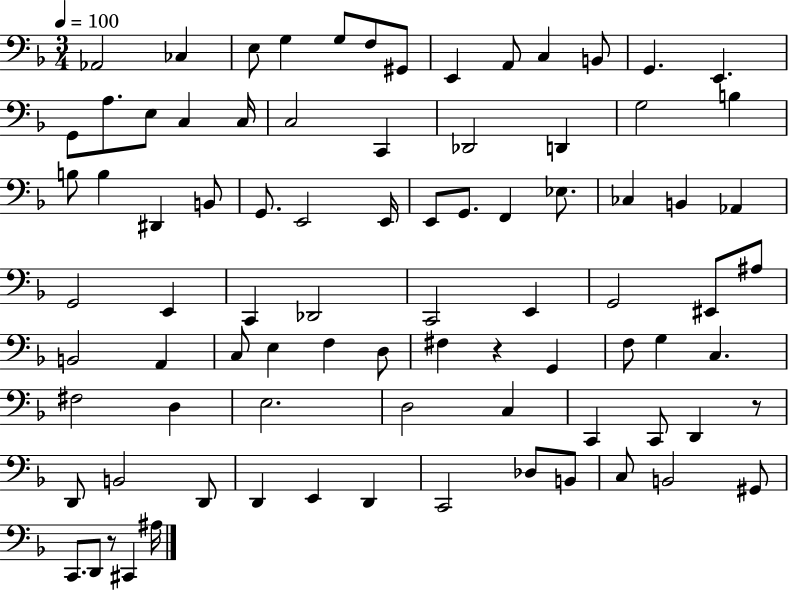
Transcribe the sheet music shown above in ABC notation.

X:1
T:
M:3/4
L:1/8
Q:1/4=100
K:F clef=bass
_A,,4 _C,2 | E, G,2 G, F, ^G,, | E,,2 A,, C,2 =B,, | G,,3 E,,3 |
G,, A,3/2 E, C,2 C,/2 | C,4 C,,2 | _D,,4 =D,,2 | G,4 =B,2 |
=B, =B,2 ^D,,2 =B,, | G,,3/2 E,,4 E,,/2 | E,, G,,3/2 F,,2 _E,3/2 | _C,2 =B,,2 _A,,2 |
G,,4 E,,2 | C,,2 _D,,4 | C,,4 E,,2 | G,,4 ^E,, ^A, |
=B,,4 A,,2 | C, E,2 F,2 D, | ^F,2 z2 G,,2 | F, G,2 C,3 |
^F,4 D,2 | E,6 | D,4 C,2 | C,,2 C,, D,,2 z |
D,, =B,,4 D,, | D,,2 E,,2 D,,2 | C,,4 _D, =B,, | C, =B,,4 ^G,, |
C,,3/2 D,, z ^C,,2 ^A,/2 |]